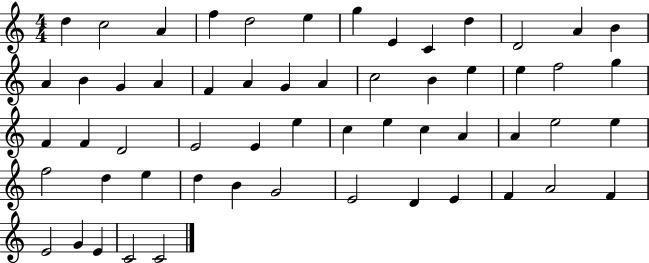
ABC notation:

X:1
T:
M:4/4
L:1/8
K:C
d2 c4 A2 | f2 d4 e2 | g2 E2 C2 d2 | D4 A2 B2 |
A2 B2 G2 A2 | F2 A2 G2 A2 | c4 B2 e2 | e2 f4 g2 |
F2 F2 D4 | E4 E2 e2 | c2 e2 c2 A2 | A2 e4 e2 |
f4 d2 e2 | d2 B2 G4 | E4 D2 E2 | F2 A4 F2 |
E4 G2 E2 | C4 C4 |]